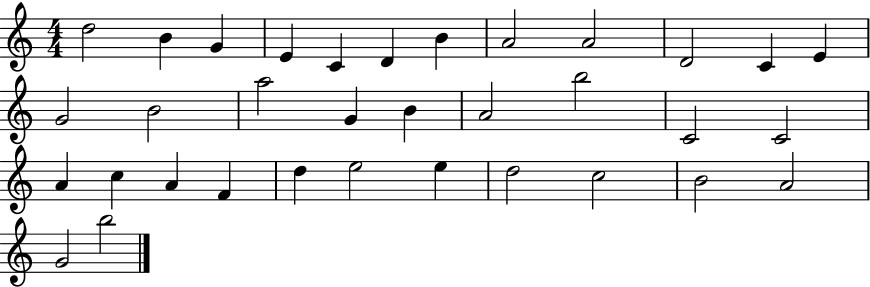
{
  \clef treble
  \numericTimeSignature
  \time 4/4
  \key c \major
  d''2 b'4 g'4 | e'4 c'4 d'4 b'4 | a'2 a'2 | d'2 c'4 e'4 | \break g'2 b'2 | a''2 g'4 b'4 | a'2 b''2 | c'2 c'2 | \break a'4 c''4 a'4 f'4 | d''4 e''2 e''4 | d''2 c''2 | b'2 a'2 | \break g'2 b''2 | \bar "|."
}